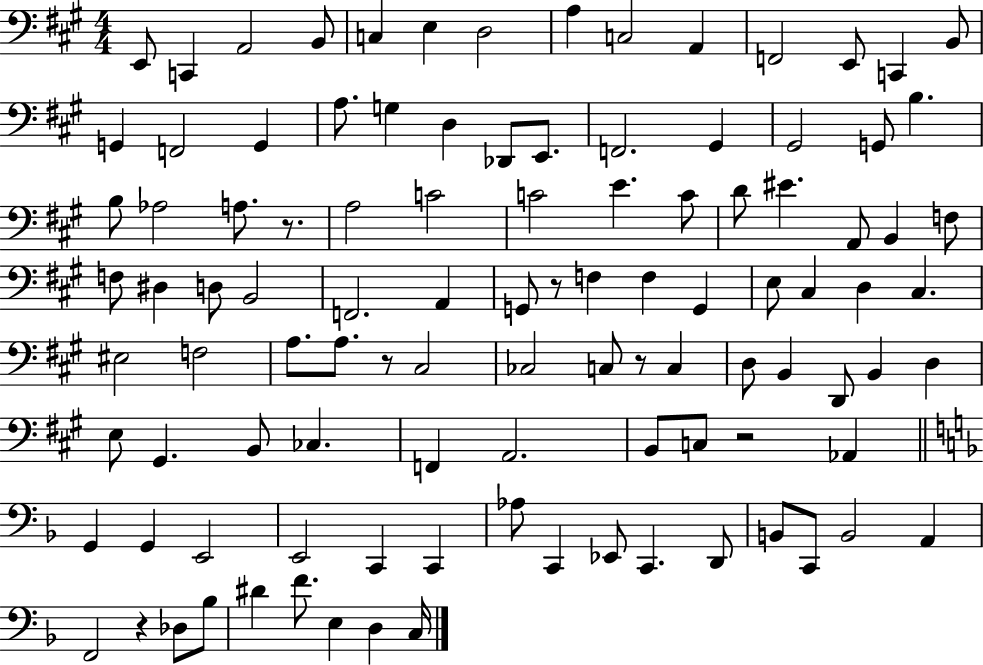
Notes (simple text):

E2/e C2/q A2/h B2/e C3/q E3/q D3/h A3/q C3/h A2/q F2/h E2/e C2/q B2/e G2/q F2/h G2/q A3/e. G3/q D3/q Db2/e E2/e. F2/h. G#2/q G#2/h G2/e B3/q. B3/e Ab3/h A3/e. R/e. A3/h C4/h C4/h E4/q. C4/e D4/e E#4/q. A2/e B2/q F3/e F3/e D#3/q D3/e B2/h F2/h. A2/q G2/e R/e F3/q F3/q G2/q E3/e C#3/q D3/q C#3/q. E#3/h F3/h A3/e. A3/e. R/e C#3/h Cb3/h C3/e R/e C3/q D3/e B2/q D2/e B2/q D3/q E3/e G#2/q. B2/e Cb3/q. F2/q A2/h. B2/e C3/e R/h Ab2/q G2/q G2/q E2/h E2/h C2/q C2/q Ab3/e C2/q Eb2/e C2/q. D2/e B2/e C2/e B2/h A2/q F2/h R/q Db3/e Bb3/e D#4/q F4/e. E3/q D3/q C3/s